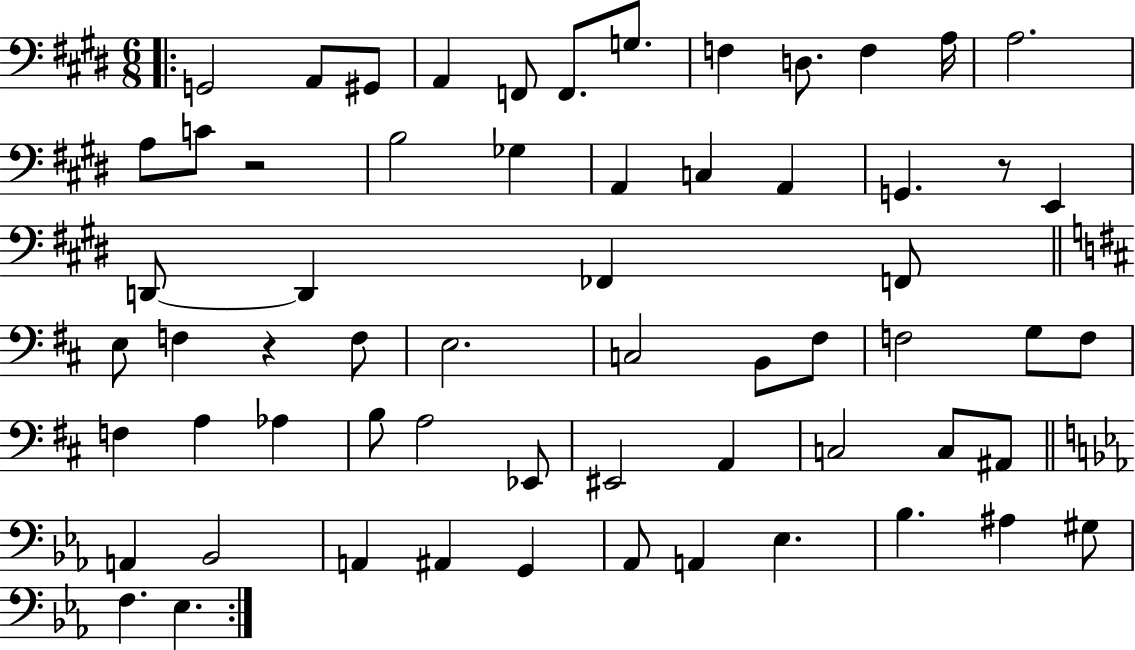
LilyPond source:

{
  \clef bass
  \numericTimeSignature
  \time 6/8
  \key e \major
  \repeat volta 2 { \bar ".|:" g,2 a,8 gis,8 | a,4 f,8 f,8. g8. | f4 d8. f4 a16 | a2. | \break a8 c'8 r2 | b2 ges4 | a,4 c4 a,4 | g,4. r8 e,4 | \break d,8~ d,4 fes,4 f,8 | \bar "||" \break \key b \minor e8 f4 r4 f8 | e2. | c2 b,8 fis8 | f2 g8 f8 | \break f4 a4 aes4 | b8 a2 ees,8 | eis,2 a,4 | c2 c8 ais,8 | \break \bar "||" \break \key ees \major a,4 bes,2 | a,4 ais,4 g,4 | aes,8 a,4 ees4. | bes4. ais4 gis8 | \break f4. ees4. | }
}